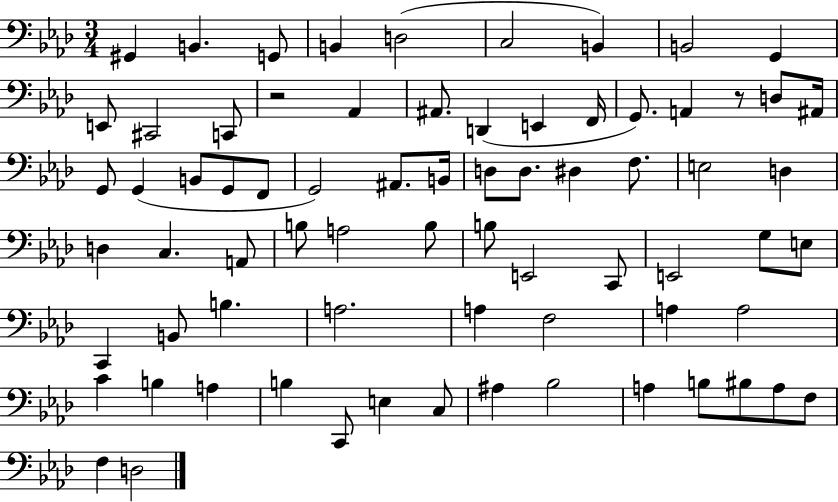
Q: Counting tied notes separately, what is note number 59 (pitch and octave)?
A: B3